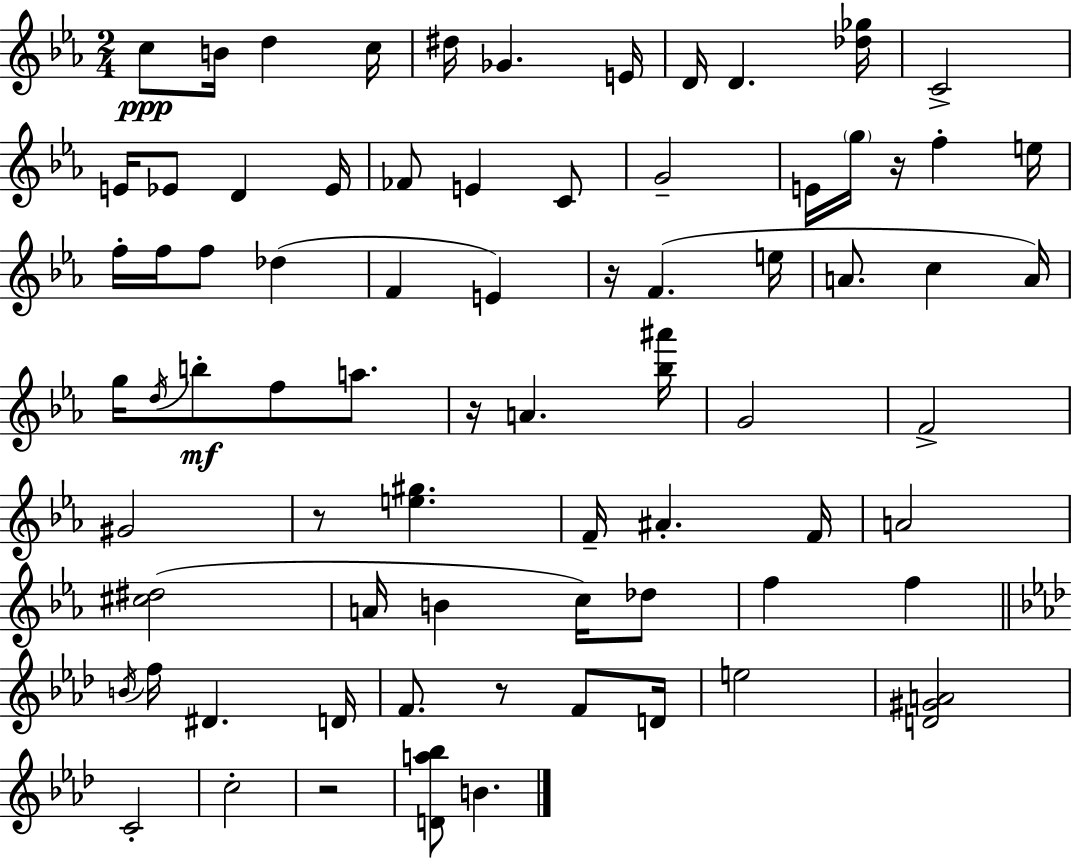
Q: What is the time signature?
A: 2/4